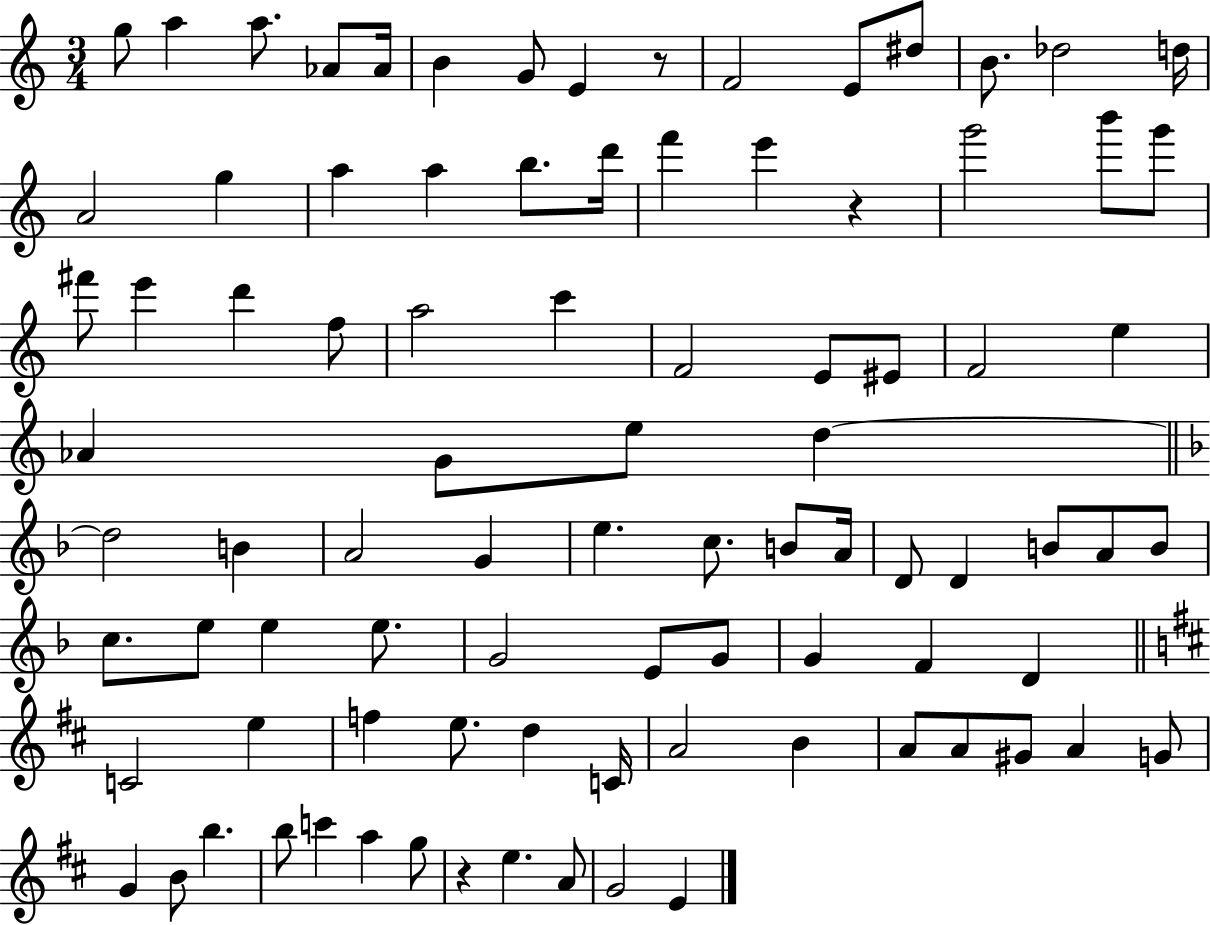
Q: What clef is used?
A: treble